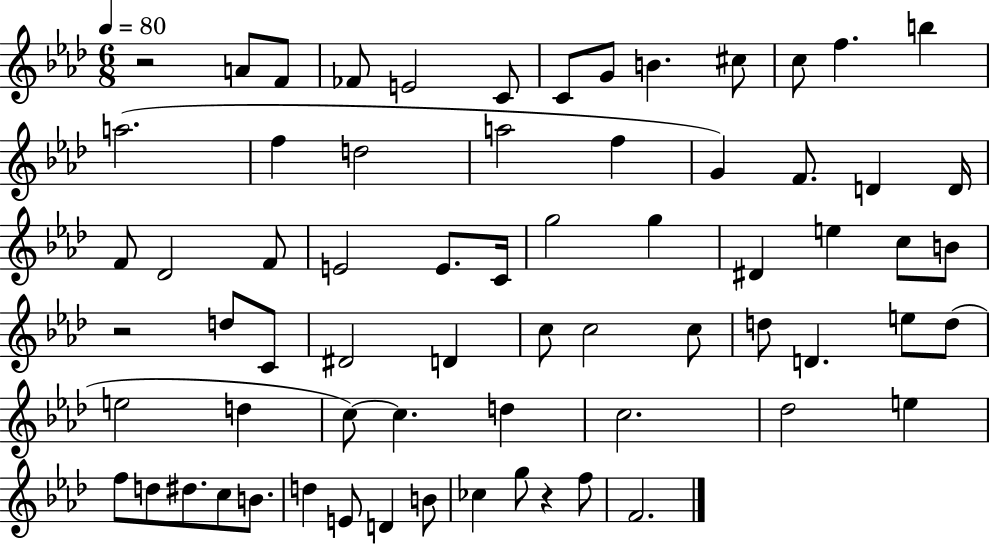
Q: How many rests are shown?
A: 3